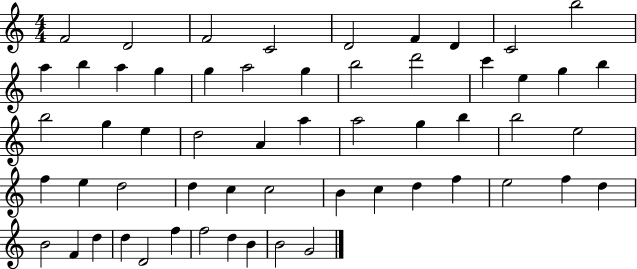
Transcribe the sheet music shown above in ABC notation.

X:1
T:
M:4/4
L:1/8
K:C
F4 D4 | F4 C4 | D4 F2 D2 | C4 b4 |
a2 b2 a2 g2 | g2 a4 g2 | b4 d'4 | c'2 e2 g2 b2 |
b4 g2 e2 | d4 A2 a2 | a4 g2 b2 | b4 e4 |
f2 e2 d4 | d2 c2 c4 | B2 c2 d2 f2 | e4 f2 d2 |
B4 F2 d2 | d2 D4 f2 | f4 d2 B2 | B4 G4 |]